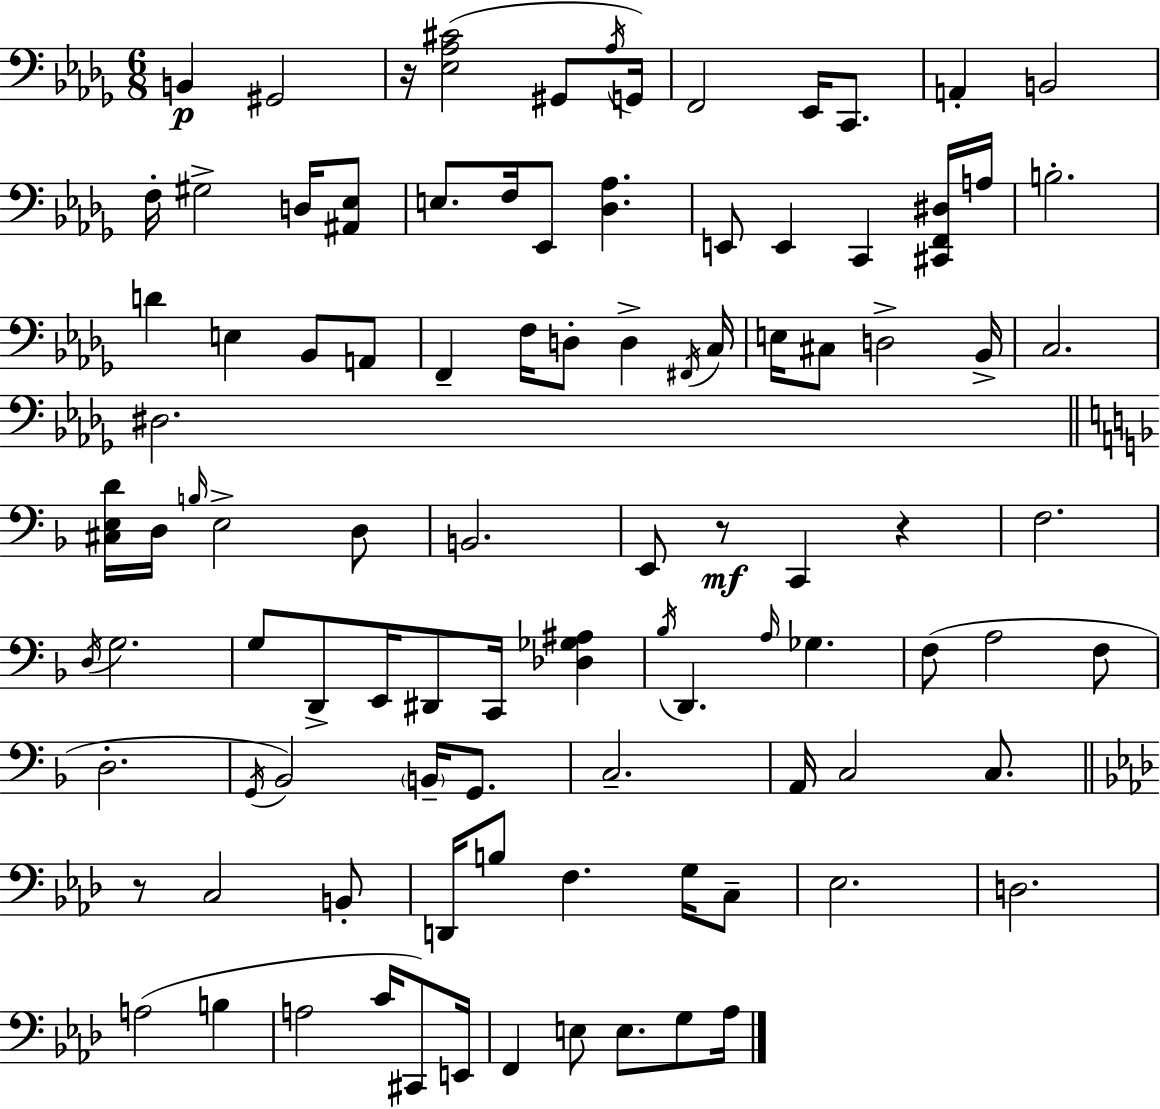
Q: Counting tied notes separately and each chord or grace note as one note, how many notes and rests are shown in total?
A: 98